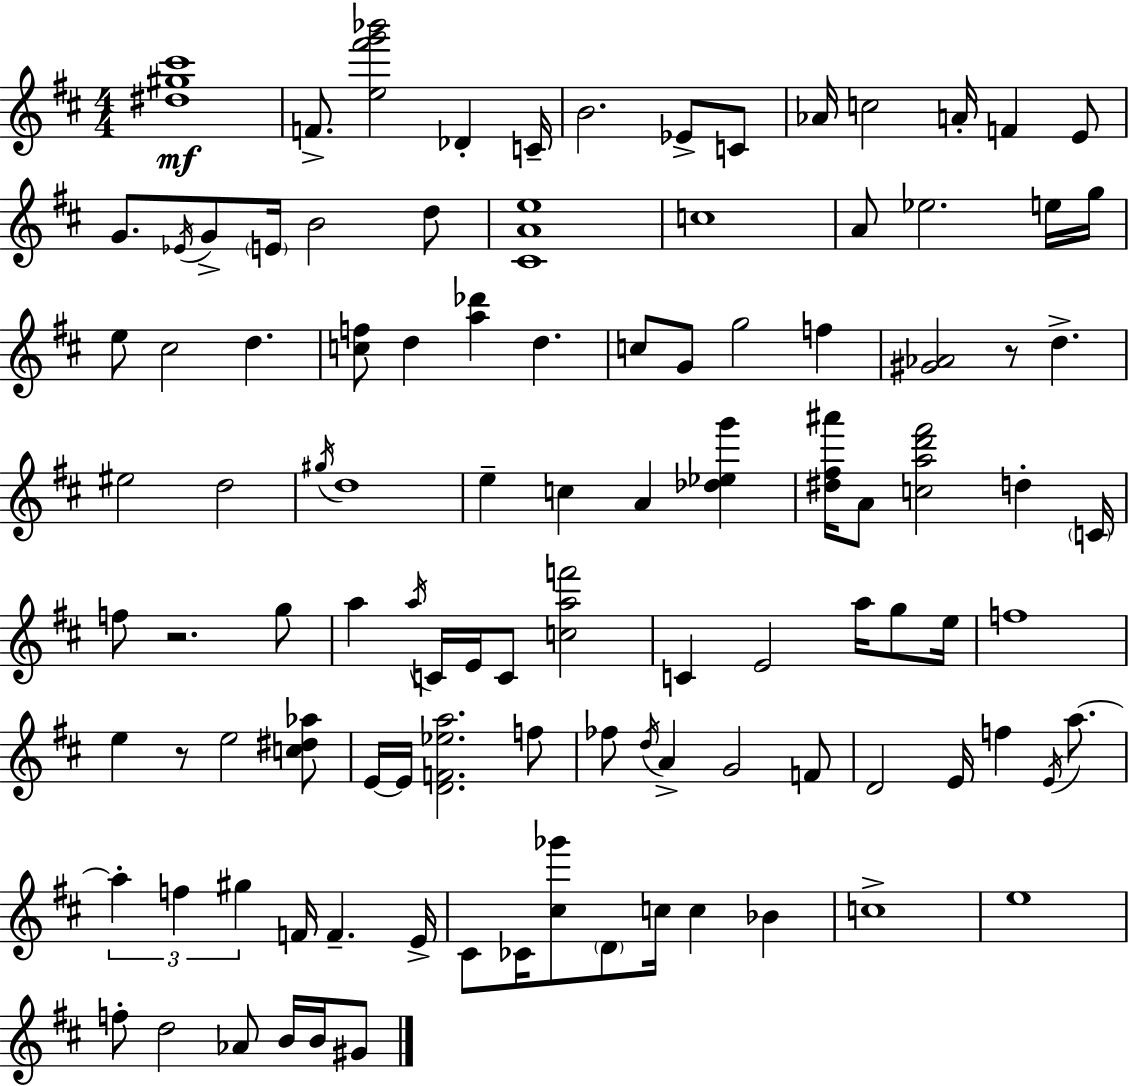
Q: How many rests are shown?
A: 3